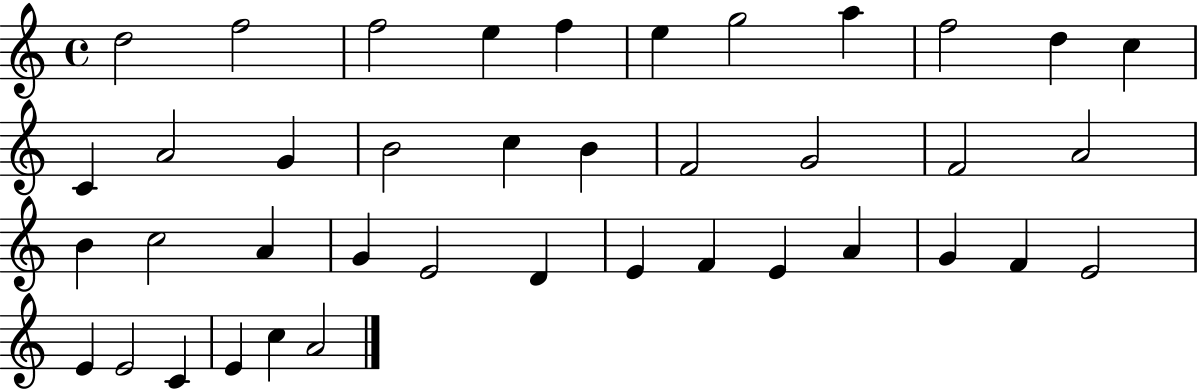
X:1
T:
M:C
L:1/8
K:C
d4 f4 | f4 e2 f2 | e2 g4 a2 | f4 d2 c2 |
C2 A4 G2 | B4 c2 B2 | F4 G4 | F4 A4 |
B2 c4 A2 | G2 E4 D2 | E2 F2 E2 A2 | G2 F2 E4 |
E2 E4 C2 | E2 c2 A4 |]